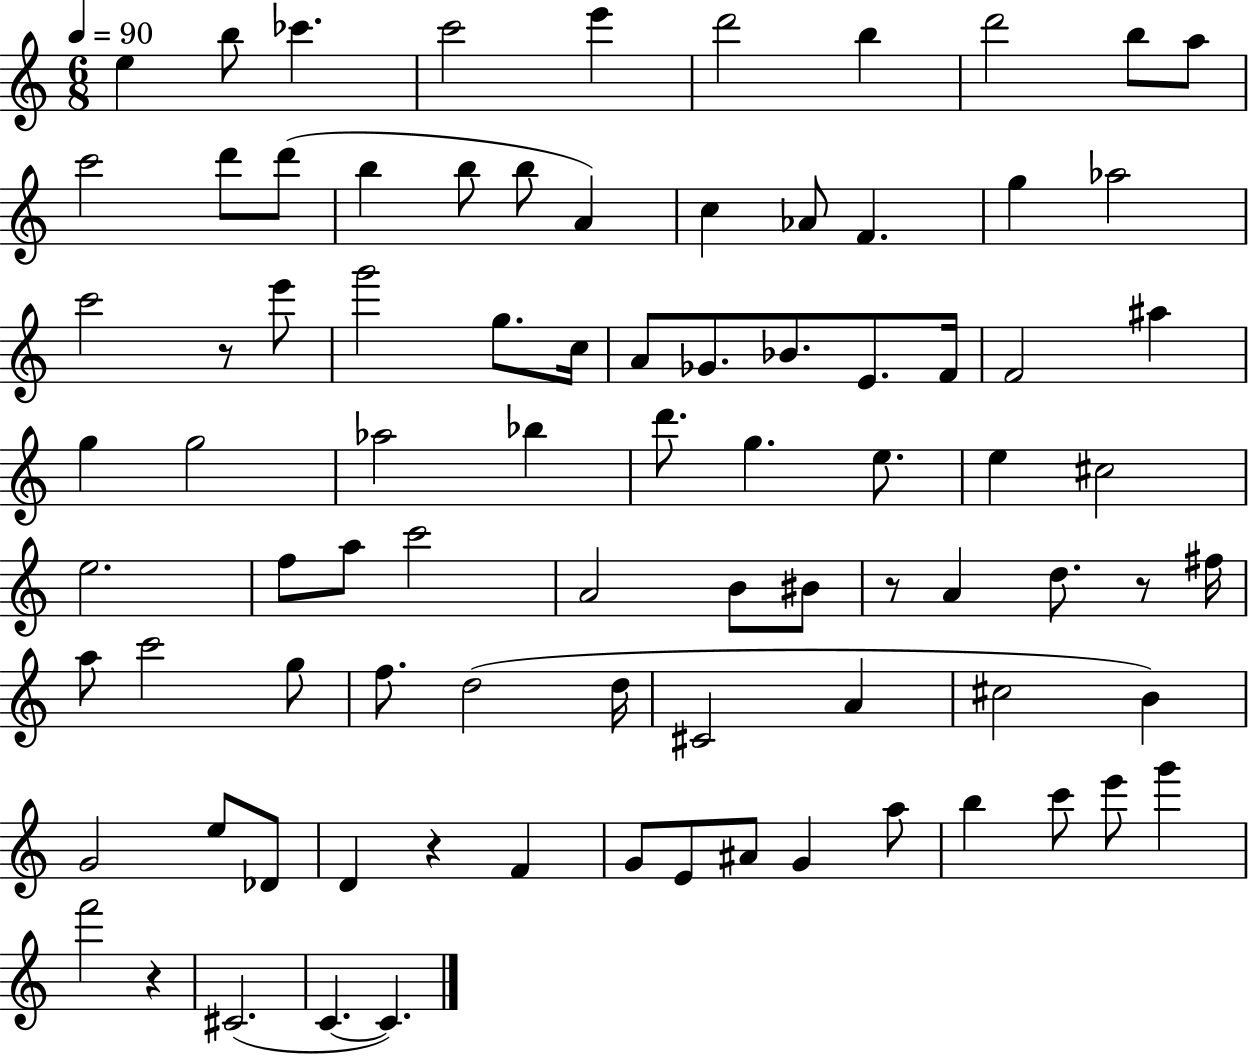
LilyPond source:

{
  \clef treble
  \numericTimeSignature
  \time 6/8
  \key c \major
  \tempo 4 = 90
  e''4 b''8 ces'''4. | c'''2 e'''4 | d'''2 b''4 | d'''2 b''8 a''8 | \break c'''2 d'''8 d'''8( | b''4 b''8 b''8 a'4) | c''4 aes'8 f'4. | g''4 aes''2 | \break c'''2 r8 e'''8 | g'''2 g''8. c''16 | a'8 ges'8. bes'8. e'8. f'16 | f'2 ais''4 | \break g''4 g''2 | aes''2 bes''4 | d'''8. g''4. e''8. | e''4 cis''2 | \break e''2. | f''8 a''8 c'''2 | a'2 b'8 bis'8 | r8 a'4 d''8. r8 fis''16 | \break a''8 c'''2 g''8 | f''8. d''2( d''16 | cis'2 a'4 | cis''2 b'4) | \break g'2 e''8 des'8 | d'4 r4 f'4 | g'8 e'8 ais'8 g'4 a''8 | b''4 c'''8 e'''8 g'''4 | \break f'''2 r4 | cis'2.( | c'4.~ c'4.) | \bar "|."
}